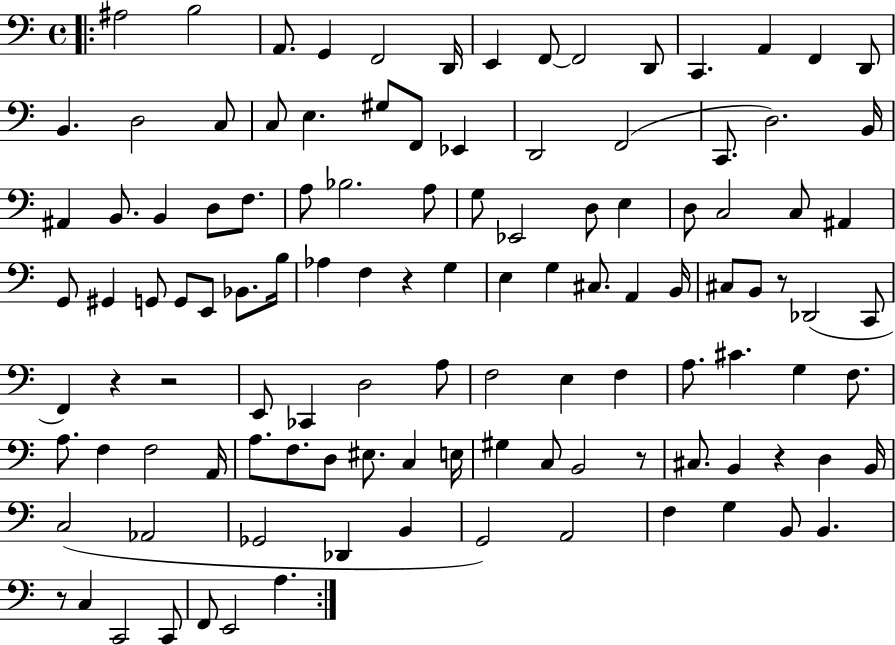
X:1
T:
M:C
L:1/8
K:C clef=bass
|: ^A,4 B,4 | A,,3/2 G,,2 F,,4 D,,/2 | E,,2 F,,- F,,4 D,, | C,,3 A,,2 F,,2 D,, |
B,,3 D,4 C, | C, E,3 ^G, F,, _E,,2 | D,,4 (F,,4 | C,,3/2 D,6) B,,/2 |
^A,,2 B,,3/2 B,,2 D, F,3/2 | A, _B,6 A, | G, _E,,4 D, =E,2 | D, C,4 C, ^A,,2 |
G,, ^G,,2 =G,, =G,, E,, _B,,3/2 =B,/2 | _A,2 F,2 z2 G,2 | E,2 G,2 ^C,3/2 A,,2 B,,/2 | ^C, B,, z (_D,,4 =C,, |
F,,2) z2 z4 | E,, _C,,2 D,4 A, | F,4 E,2 F,2 | A,3/2 ^C3 G,2 F,3/2 |
A,3/2 F,2 F,4 A,,/2 | A,3/2 F,3/2 D, ^E,3/2 C,2 =E,/2 | ^G,2 C, B,,4 z | ^C,3/2 B,,2 z2 D,2 B,,/2 |
(C,4 _A,,4 | _G,,4 _D,,2 B,,2 | G,,4) A,,4 | F,2 G,2 B,, B,,3 |
z C,2 C,,4 C,, | F,, E,,4 A,3 :|